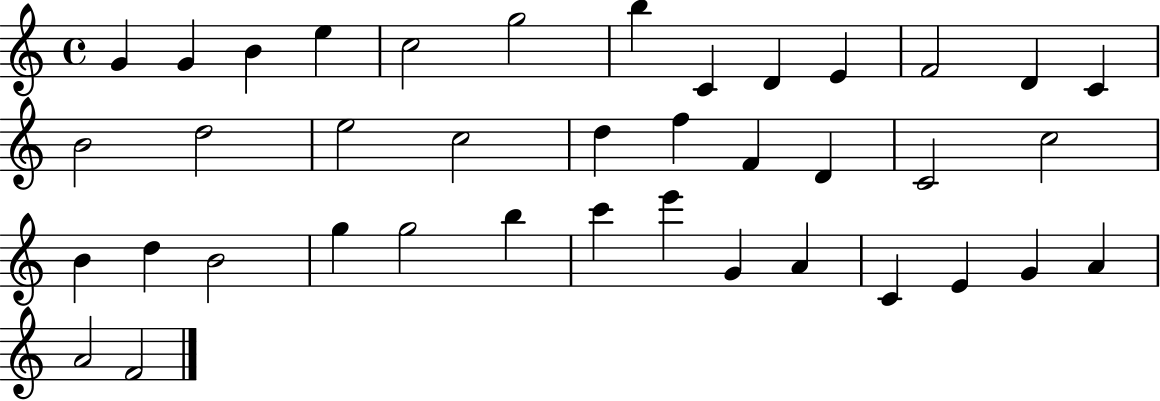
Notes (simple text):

G4/q G4/q B4/q E5/q C5/h G5/h B5/q C4/q D4/q E4/q F4/h D4/q C4/q B4/h D5/h E5/h C5/h D5/q F5/q F4/q D4/q C4/h C5/h B4/q D5/q B4/h G5/q G5/h B5/q C6/q E6/q G4/q A4/q C4/q E4/q G4/q A4/q A4/h F4/h